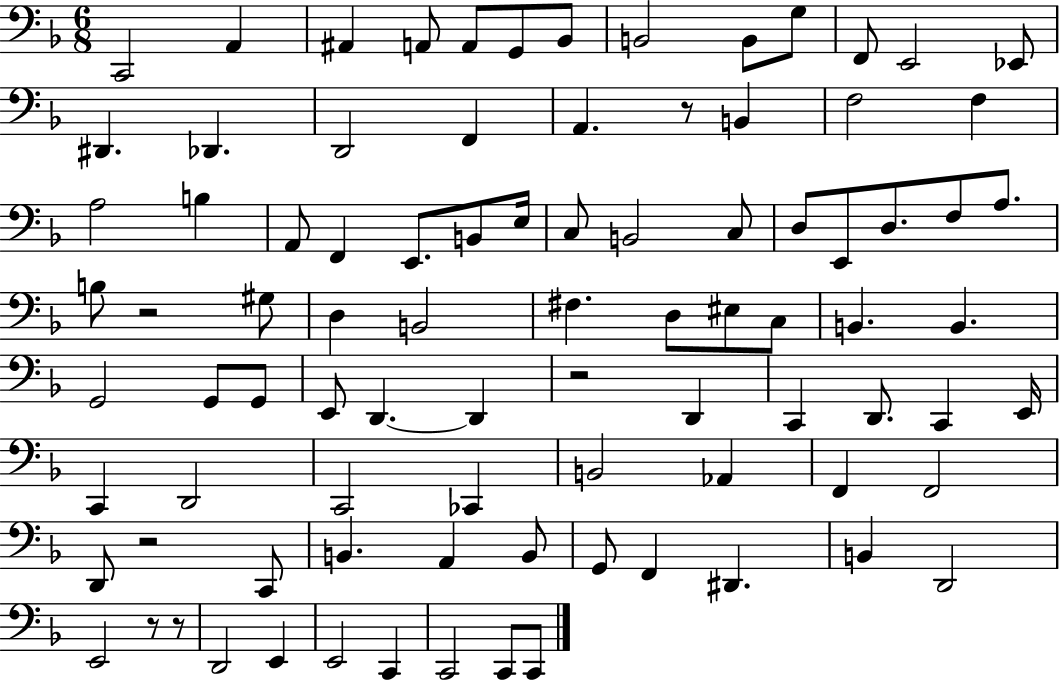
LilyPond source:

{
  \clef bass
  \numericTimeSignature
  \time 6/8
  \key f \major
  c,2 a,4 | ais,4 a,8 a,8 g,8 bes,8 | b,2 b,8 g8 | f,8 e,2 ees,8 | \break dis,4. des,4. | d,2 f,4 | a,4. r8 b,4 | f2 f4 | \break a2 b4 | a,8 f,4 e,8. b,8 e16 | c8 b,2 c8 | d8 e,8 d8. f8 a8. | \break b8 r2 gis8 | d4 b,2 | fis4. d8 eis8 c8 | b,4. b,4. | \break g,2 g,8 g,8 | e,8 d,4.~ d,4 | r2 d,4 | c,4 d,8. c,4 e,16 | \break c,4 d,2 | c,2 ces,4 | b,2 aes,4 | f,4 f,2 | \break d,8 r2 c,8 | b,4. a,4 b,8 | g,8 f,4 dis,4. | b,4 d,2 | \break e,2 r8 r8 | d,2 e,4 | e,2 c,4 | c,2 c,8 c,8 | \break \bar "|."
}